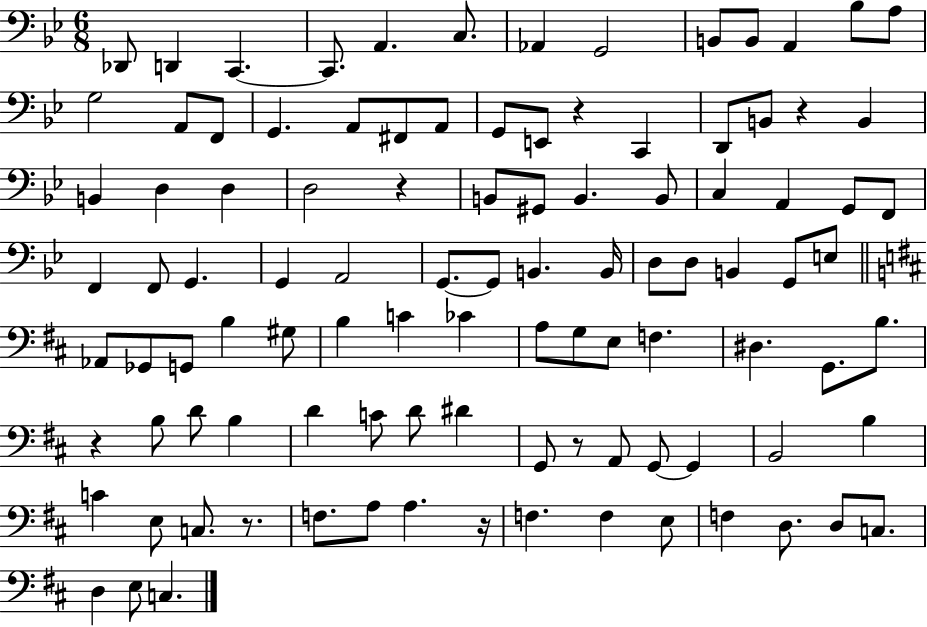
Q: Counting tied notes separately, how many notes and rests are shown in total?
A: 103